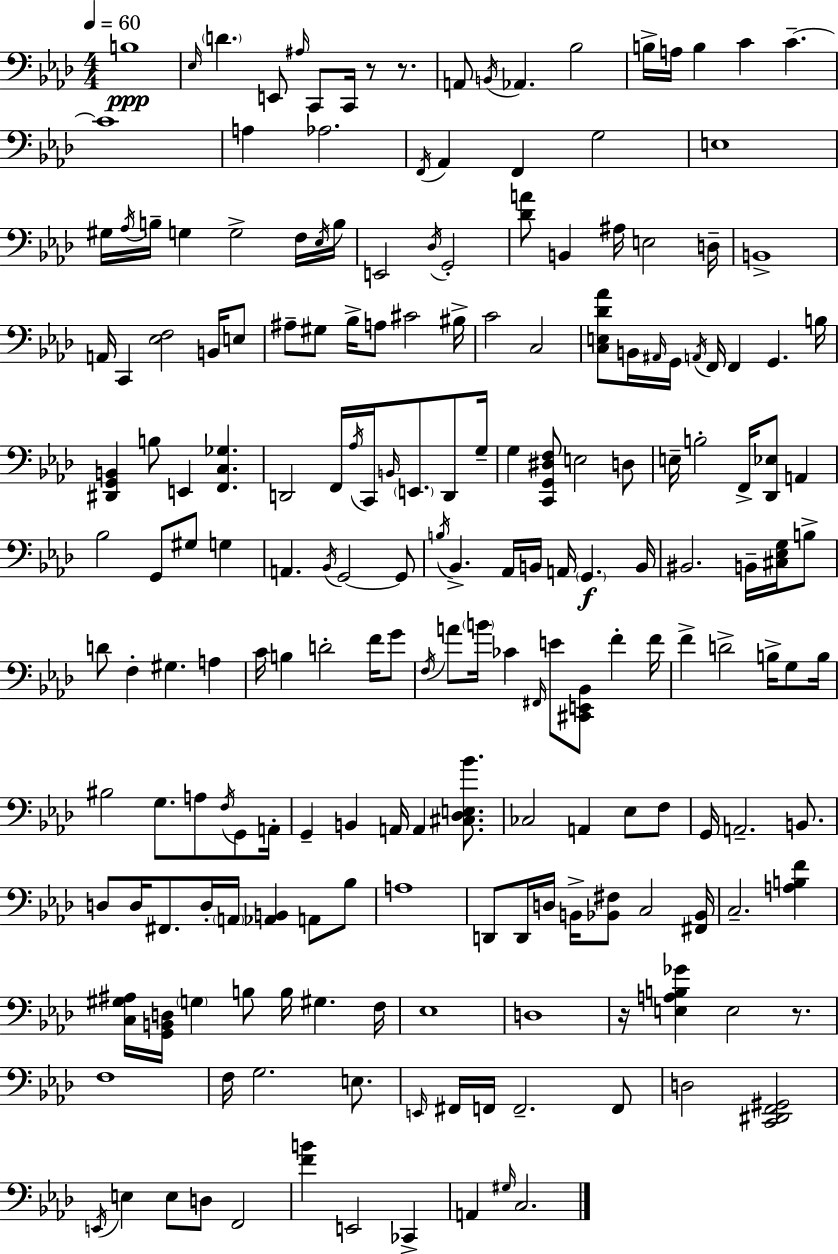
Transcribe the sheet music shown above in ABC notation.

X:1
T:
M:4/4
L:1/8
Q:1/4=60
K:Fm clef=bass
!ppp!=B,8 | {E,/2} =D3 =E,, {^A,/2} C,, C,,/2 z z3/2 | =A,, {/=B,,/2} _A,,3 _B,4 | !accent!=B,/2 =A,/2 =B,2 C2 !tenuto!C3- |
C8 | =A,2 _A,6 | {/F,,/2} A,,2 F,,2 G,4 | =E,8 |
^G,/2 {/A,/2} !tenuto!=B,/2 =G,2 !accent!=G,4 F,/2 {/E,/2} =B,/2 | =E,,4 {/D,/2} .G,,4 | [D=A] =B,,2 ^A,/2 =E,4 !tenuto!=D,/2 | !accent!=B,,8 |
=A,,/2 C,,2 [E,F,]4 =B,,/2 =E, | !tenuto!^A, ^G, !accent!B,/2 =A, ^C4 !accent!^B,/2 | C4 C,4 | [C,=E,DA] =B,,/2 {^A,,/2} G,,/2 {/=A,,/2} F,,/2 F,,2 G,,3 =B,/2 |
[^D,,G,,=B,,]2 =B, =E,,2 [F,,C,_G,]3 | =D,,4 F,,/2 {/A,/2} C,,/2 {=B,,/2} =E,,3/2 =D,, !tenuto!G,/2 | G,2 [C,,G,,^D,F,] =E,4 =D, | !tenuto!=E,/2 .=B,4 !accent!F,,/2 [D,,_E,] =A,,2 |
B,4 G,, ^G, =G,2 | =A,,3 {/B,,/2} G,,4- G,, | {/=B,/2} !accent!_B,,3 A,,/2 =B,,/2 =A,,/2 !f!G,,3 =B,,/2 | ^B,,6 !tenuto!=B,,/2 [^C,E,G,]/2 !accent!=B, |
=D .F,2 ^G,3 =A,2 | C/2 =B,2 .=D4 F/2 G | {/F,/2} =A =B/2 _C2 {^F,,/2} =E [^C,,=E,,_B,,] .=F2 =F/2 | !accent!F2 !accent!=D4 !accent!=B,/2 G, =B,/2 |
^B,4 G,3/2 =A, {/F,/2} G,, .=A,,/2 | !tenuto!G,,2 =B,,2 =A,,/2 =A,,2 [^C,D,=E,_B]3/2 | _C,4 =A,,2 E, F, | G,,/2 !tenuto!=A,,6 =B,,3/2 |
=D, =D,/2 ^F,,3/2 .=D,/2 =A,,/2 [_A,,=B,,]2 =A,, _B, | =A,8 | =D,, =D,,/2 =D,/2 !accent!=B,,/2 [_B,,^F,] C,4 [^F,,_B,,]/2 | !tenuto!C,6 [=A,=B,F]2 |
[C,^G,^A,]/2 [=G,,=B,,=D,]/2 =G,2 =B, =B,/2 ^G,3 F,/2 | E,8 | =D,8 | z/2 [=E,=A,=B,_G]2 =E,4 z3/2 |
F,8 | F,/2 G,6 =E,3/2 | {=E,,/2} ^F,,/2 =F,,/2 !tenuto!=F,,6 =F,, | =D,4 [C,,^D,,F,,^G,,]4 |
{/=E,,/2} =E,2 =E, =D, F,,4 | [F=B]2 =E,,4 !accent!_C,,2 | =A,,2 {^G,/2} C,6 |]